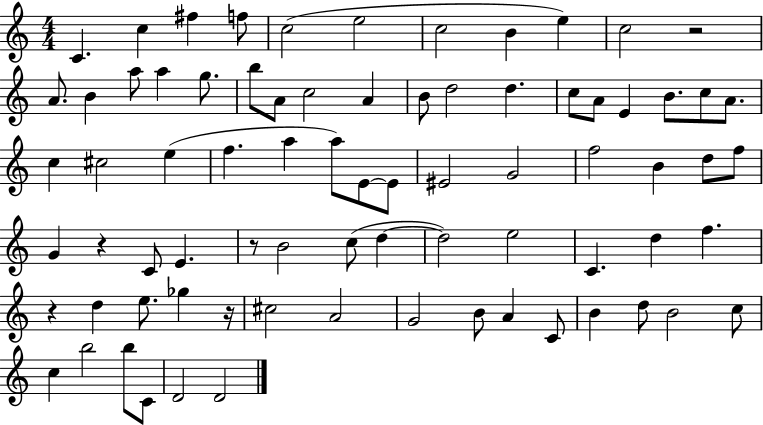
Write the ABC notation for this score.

X:1
T:
M:4/4
L:1/8
K:C
C3 c2 ^f2 =f | (c4 e4 | c4 B2 e2) | c4 z4 |
A3/2 B2 a a2 g3/2 | b A c4 A2 | B d4 d3 | c A E2 B3/2 c A3/2 |
c2 ^c4 (e2 | f3 a2 a) E- E | ^E4 G4 | f4 B2 d f |
G2 z2 C E3 | z B4 (c d2- | d4) e4 | C3 d2 f3 |
z2 d2 e3/2 _g2 z/2 | ^c4 A4 | G4 B A2 C | B2 d B4 c |
c2 b4 b C | D4 D4 |]